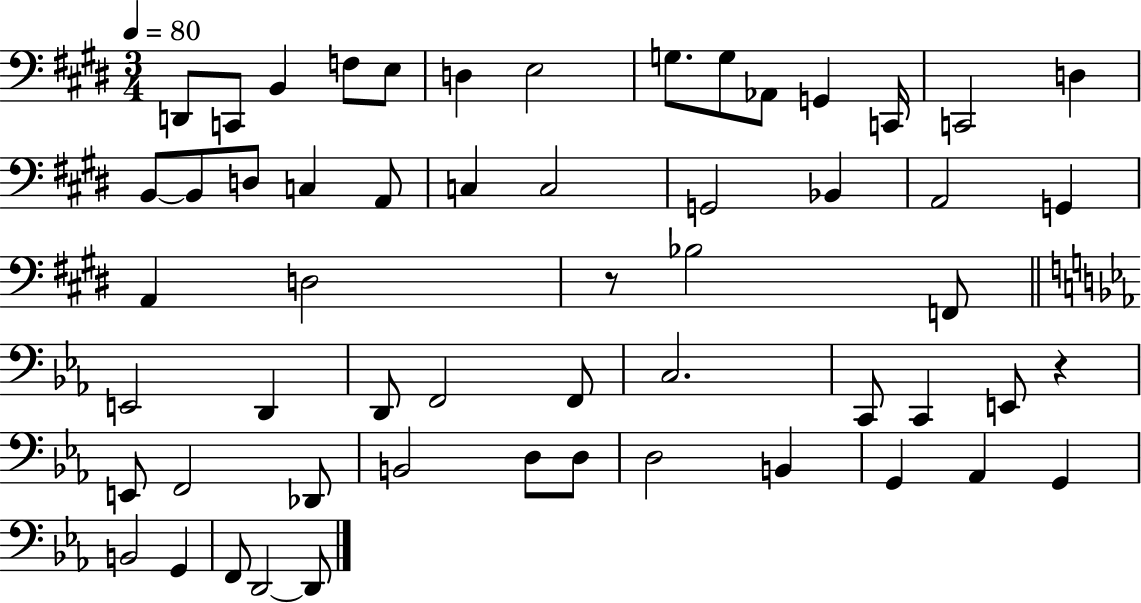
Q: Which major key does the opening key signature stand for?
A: E major